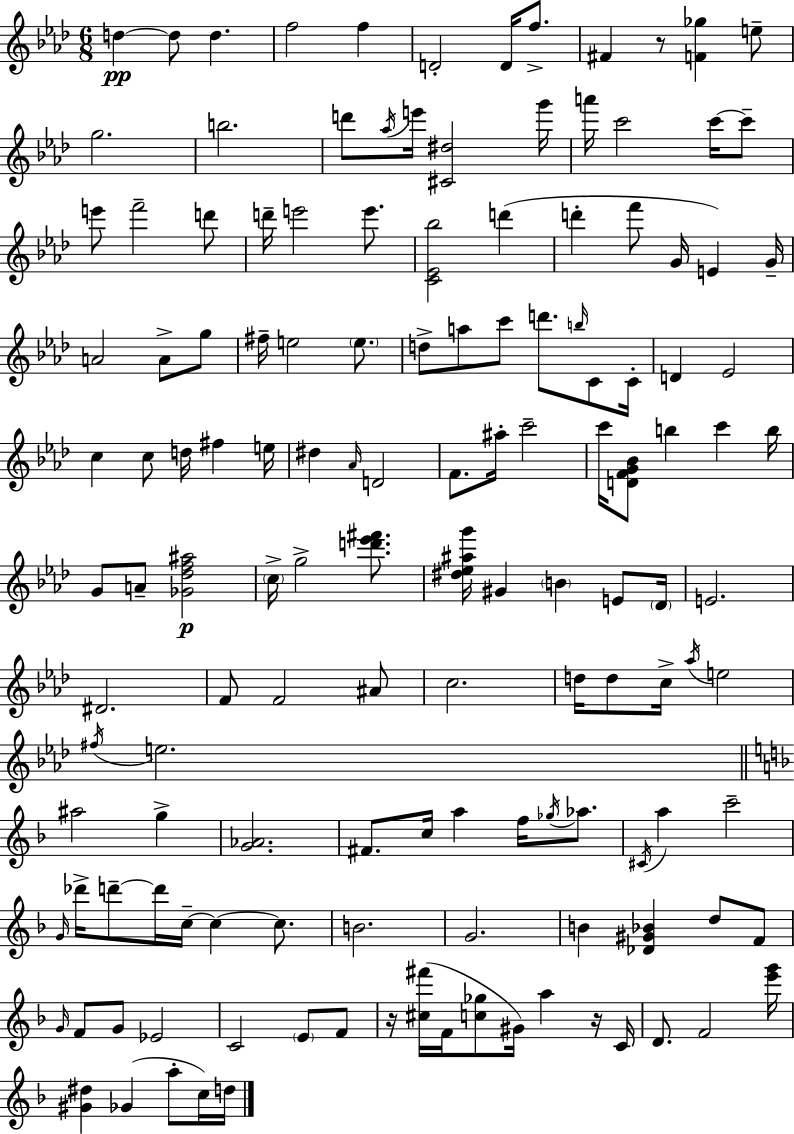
D5/q D5/e D5/q. F5/h F5/q D4/h D4/s F5/e. F#4/q R/e [F4,Gb5]/q E5/e G5/h. B5/h. D6/e {Ab5/s} E6/s [C#4,D#5]/h G6/s A6/s C6/h C6/s C6/e E6/e F6/h D6/e D6/s E6/h E6/e. [C4,Eb4,Bb5]/h D6/q D6/q F6/e G4/s E4/q G4/s A4/h A4/e G5/e F#5/s E5/h E5/e. D5/e A5/e C6/e D6/e. {B5/s} C4/e C4/s D4/q Eb4/h C5/q C5/e D5/s F#5/q E5/s D#5/q {Ab4/s} D4/h F4/e. A#5/s C6/h C6/s [D4,F4,G4,Bb4]/e B5/q C6/q B5/s G4/e A4/e [Gb4,Db5,F5,A#5]/h C5/s G5/h [D6,Eb6,F#6]/e. [D#5,Eb5,A#5,G6]/s G#4/q B4/q E4/e Db4/s E4/h. D#4/h. F4/e F4/h A#4/e C5/h. D5/s D5/e C5/s {Ab5/s} E5/h {F#5/s} E5/h. A#5/h G5/q [G4,Ab4]/h. F#4/e. C5/s A5/q F5/s {Gb5/s} Ab5/e. {C#4/s} A5/q C6/h {G4/s} Db6/s D6/e D6/s C5/s C5/q C5/e. B4/h. G4/h. B4/q [Db4,G#4,Bb4]/q D5/e F4/e {G4/s} F4/e G4/e Eb4/h C4/h E4/e F4/e R/s [C#5,F#6]/s F4/s [C5,Gb5]/e G#4/s A5/q R/s C4/s D4/e. F4/h [E6,G6]/s [G#4,D#5]/q Gb4/q A5/e C5/s D5/s